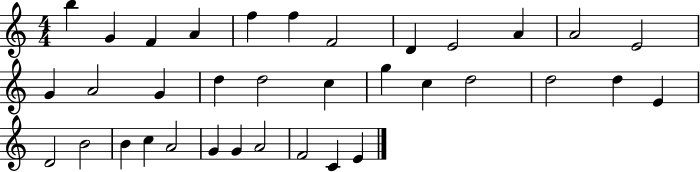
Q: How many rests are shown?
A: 0